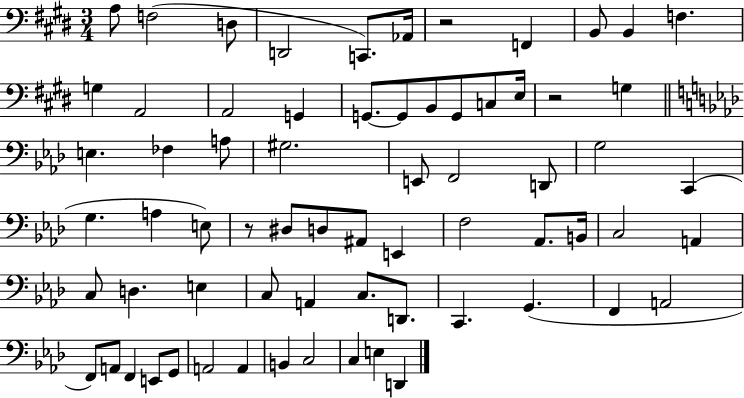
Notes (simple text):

A3/e F3/h D3/e D2/h C2/e. Ab2/s R/h F2/q B2/e B2/q F3/q. G3/q A2/h A2/h G2/q G2/e. G2/e B2/e G2/e C3/e E3/s R/h G3/q E3/q. Fb3/q A3/e G#3/h. E2/e F2/h D2/e G3/h C2/q G3/q. A3/q E3/e R/e D#3/e D3/e A#2/e E2/q F3/h Ab2/e. B2/s C3/h A2/q C3/e D3/q. E3/q C3/e A2/q C3/e. D2/e. C2/q. G2/q. F2/q A2/h F2/e A2/e F2/q E2/e G2/e A2/h A2/q B2/q C3/h C3/q E3/q D2/q